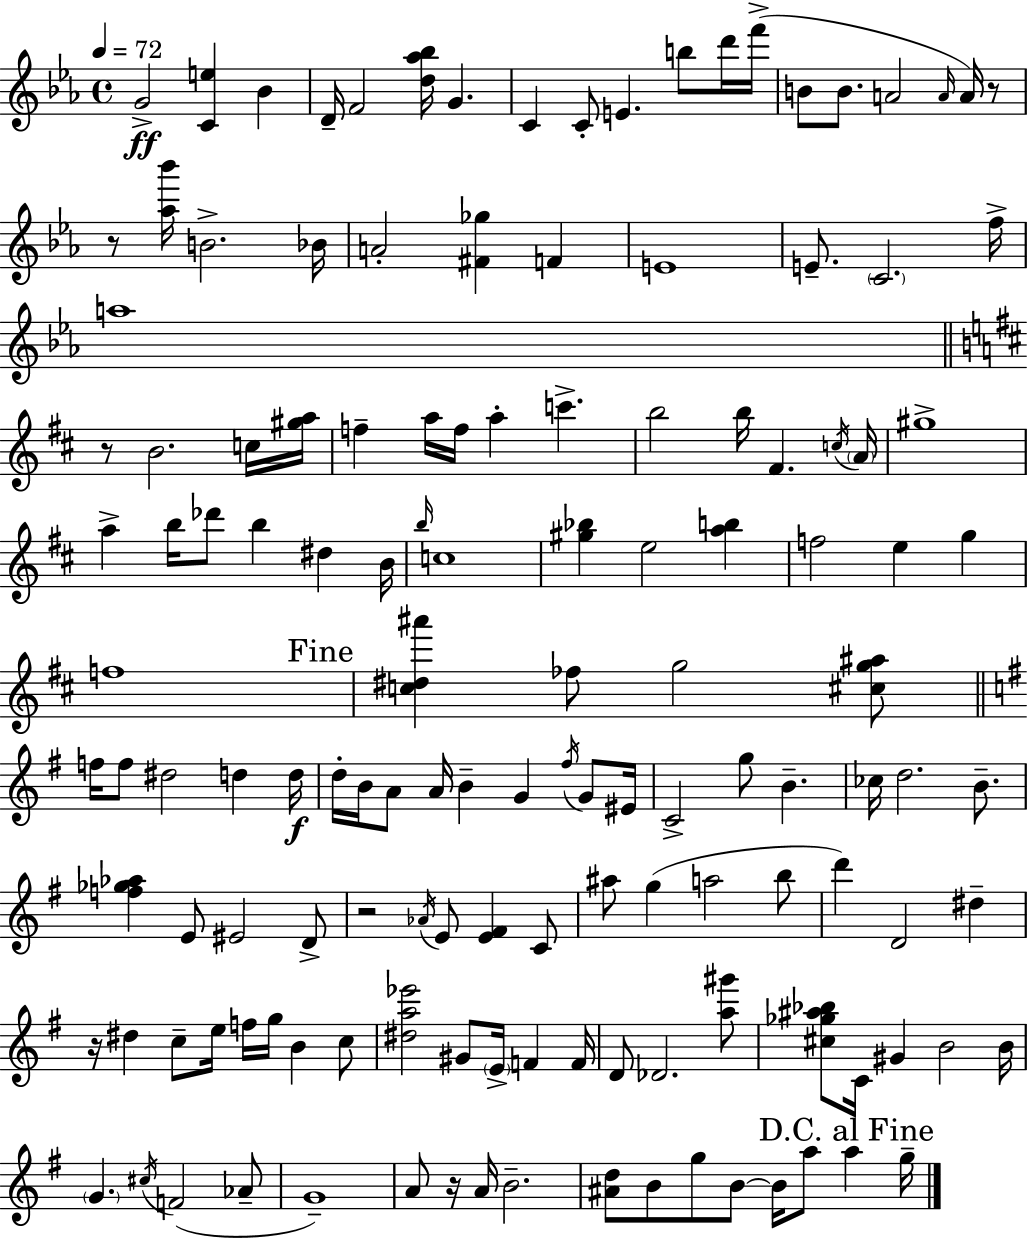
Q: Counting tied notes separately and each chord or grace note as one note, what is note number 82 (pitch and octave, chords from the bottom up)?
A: B4